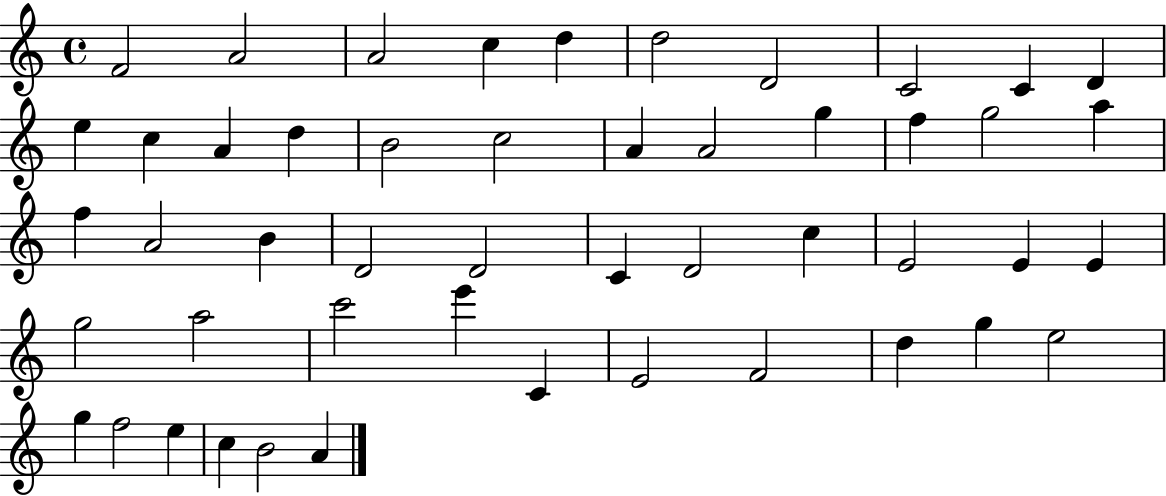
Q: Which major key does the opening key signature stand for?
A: C major